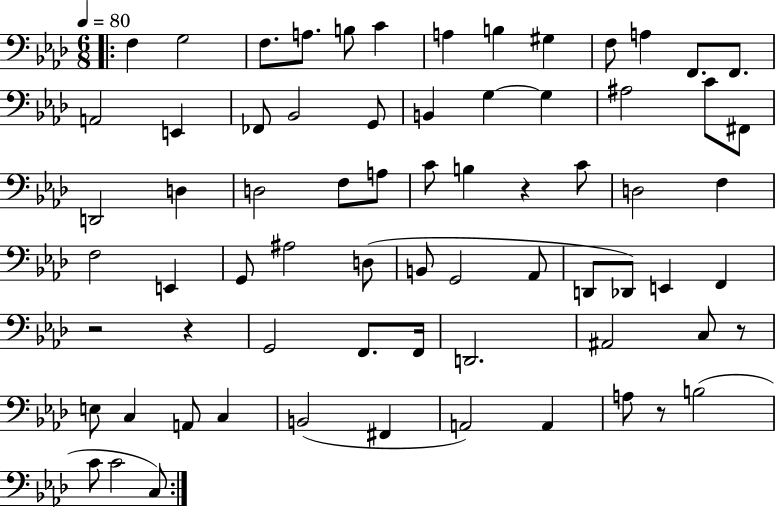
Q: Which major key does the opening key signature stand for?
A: Ab major